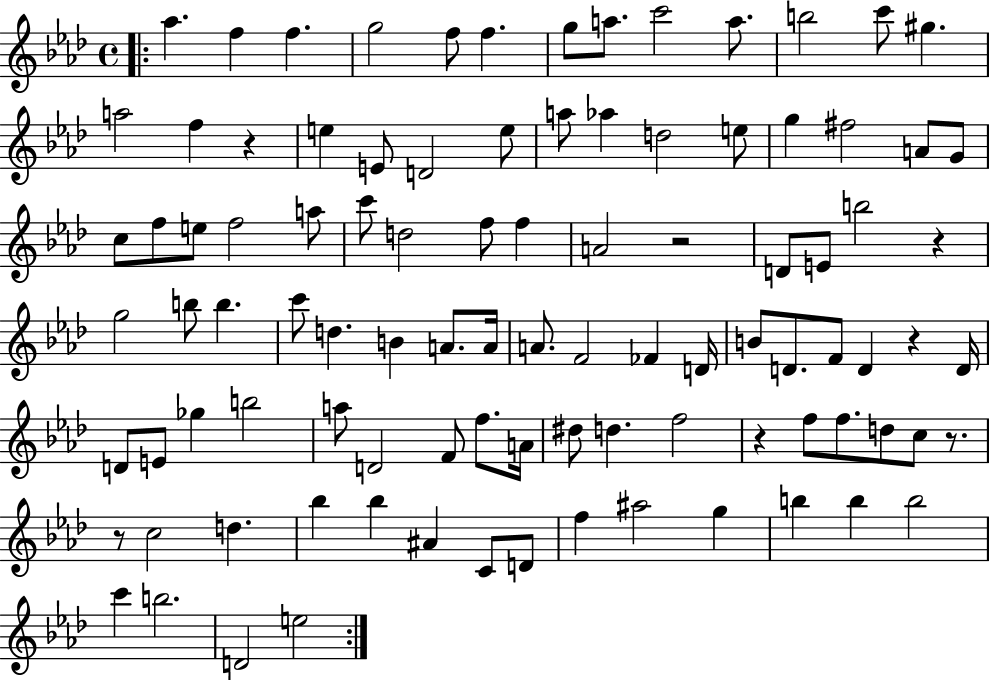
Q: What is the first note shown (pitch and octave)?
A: Ab5